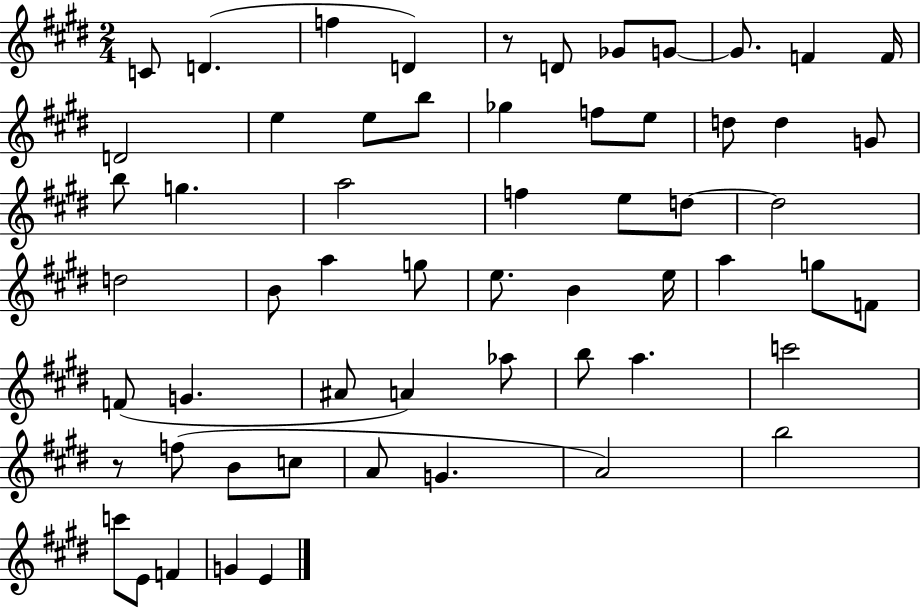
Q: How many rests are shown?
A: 2